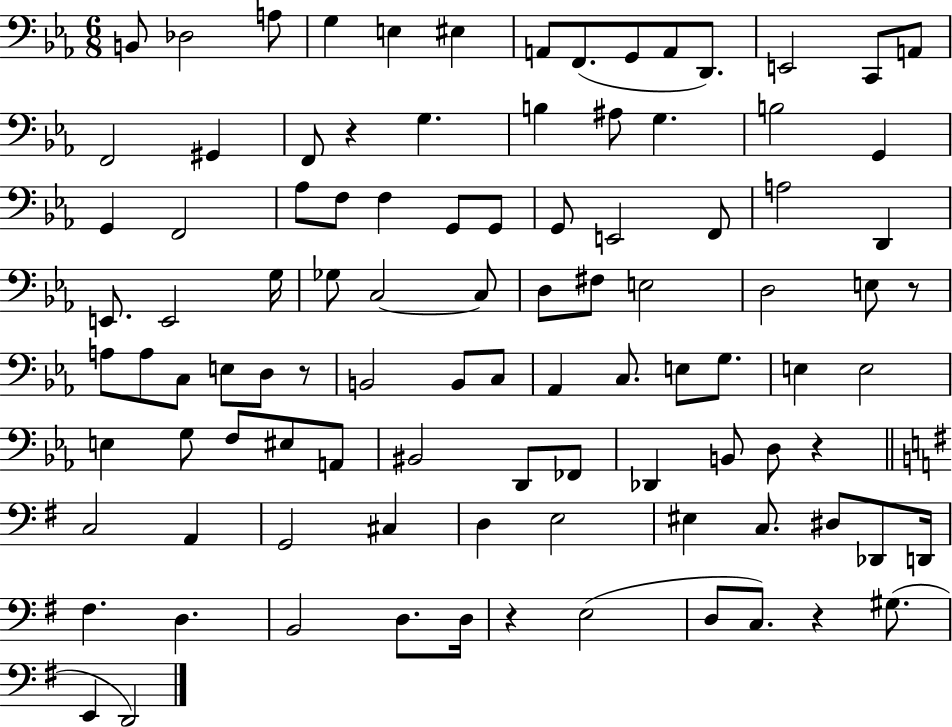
{
  \clef bass
  \numericTimeSignature
  \time 6/8
  \key ees \major
  b,8 des2 a8 | g4 e4 eis4 | a,8 f,8.( g,8 a,8 d,8.) | e,2 c,8 a,8 | \break f,2 gis,4 | f,8 r4 g4. | b4 ais8 g4. | b2 g,4 | \break g,4 f,2 | aes8 f8 f4 g,8 g,8 | g,8 e,2 f,8 | a2 d,4 | \break e,8. e,2 g16 | ges8 c2~ c8 | d8 fis8 e2 | d2 e8 r8 | \break a8 a8 c8 e8 d8 r8 | b,2 b,8 c8 | aes,4 c8. e8 g8. | e4 e2 | \break e4 g8 f8 eis8 a,8 | bis,2 d,8 fes,8 | des,4 b,8 d8 r4 | \bar "||" \break \key g \major c2 a,4 | g,2 cis4 | d4 e2 | eis4 c8. dis8 des,8 d,16 | \break fis4. d4. | b,2 d8. d16 | r4 e2( | d8 c8.) r4 gis8.( | \break e,4 d,2) | \bar "|."
}